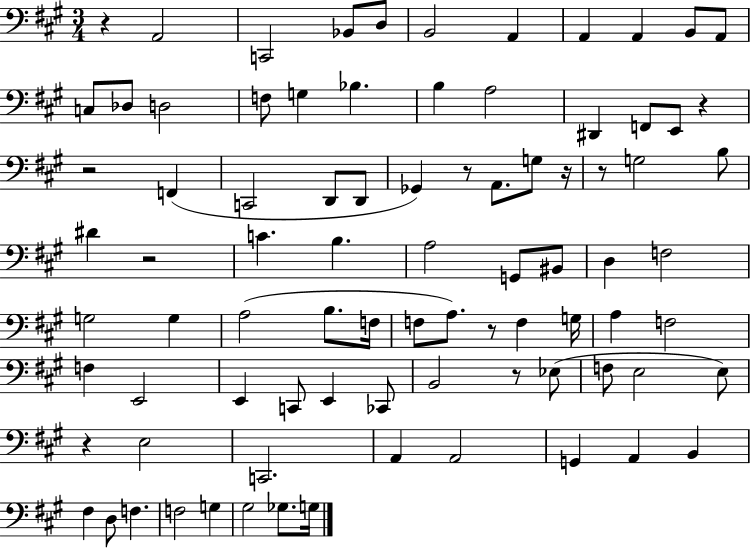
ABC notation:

X:1
T:
M:3/4
L:1/8
K:A clef=bass
z2 A,,4 | =C,,4 _B,, D, | B,,4 A,,2 | A,,2 A,,2 B,, A,, |
=C, _D, =D,4 | =F, =G,2 _B,3 | B,2 A,4 | ^D,,2 =F,, E,, z2 |
z4 (=F,,2 | =C,,4 D,, D,, | _G,,2) z A,,3/2 =G, z/2 | z =G,4 B, |
^D2 z4 | =C3 B,3 | A,4 =G,, ^B,, | D,2 =F,4 |
=G,4 =G,2 | (A,4 B,3/2 =F,/2 | =F, A,3/2) z =F,2 =G,/2 | A,2 =F,4 |
=F,2 E,,4 | E,,2 =C,, E,,2 _C,, | B,,4 z (_E, | =F, E,4 E,) |
z2 E,4 | =C,,6 | A,,2 A,,4 | =G,,2 A,,2 B,,2 |
F,2 D, =F,3 | =F,4 =G,2 | G,4 _G,3/2 =G,/2 |]